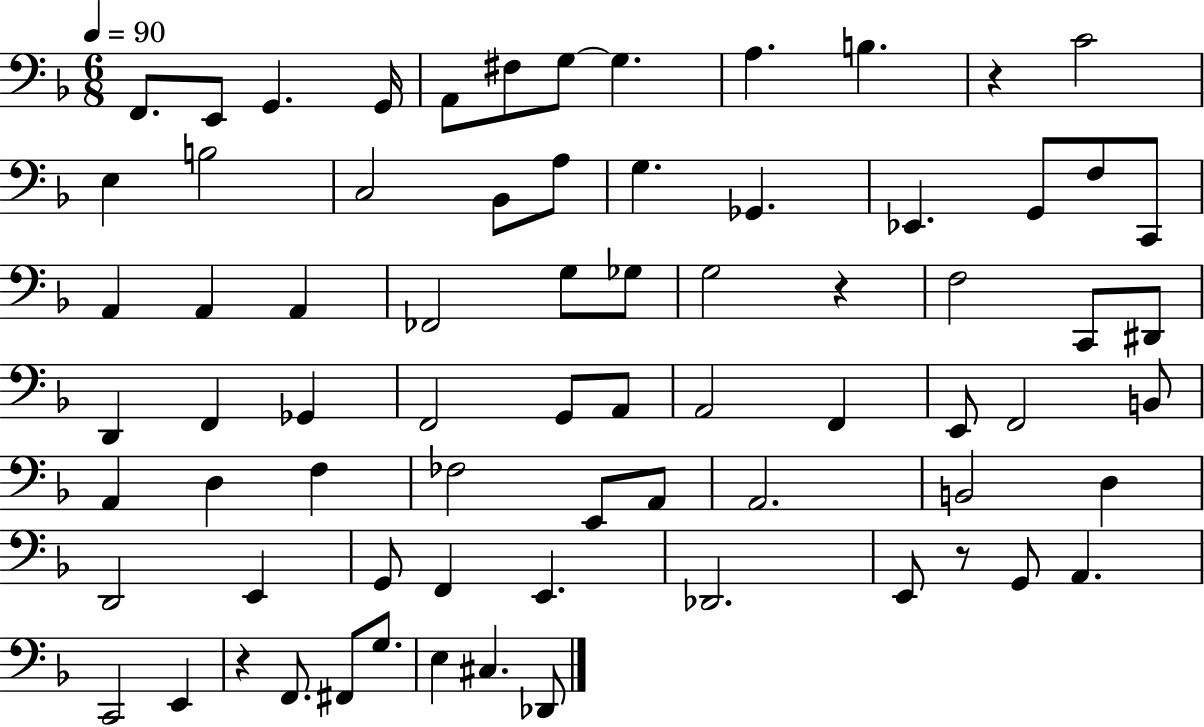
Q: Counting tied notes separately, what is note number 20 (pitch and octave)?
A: G2